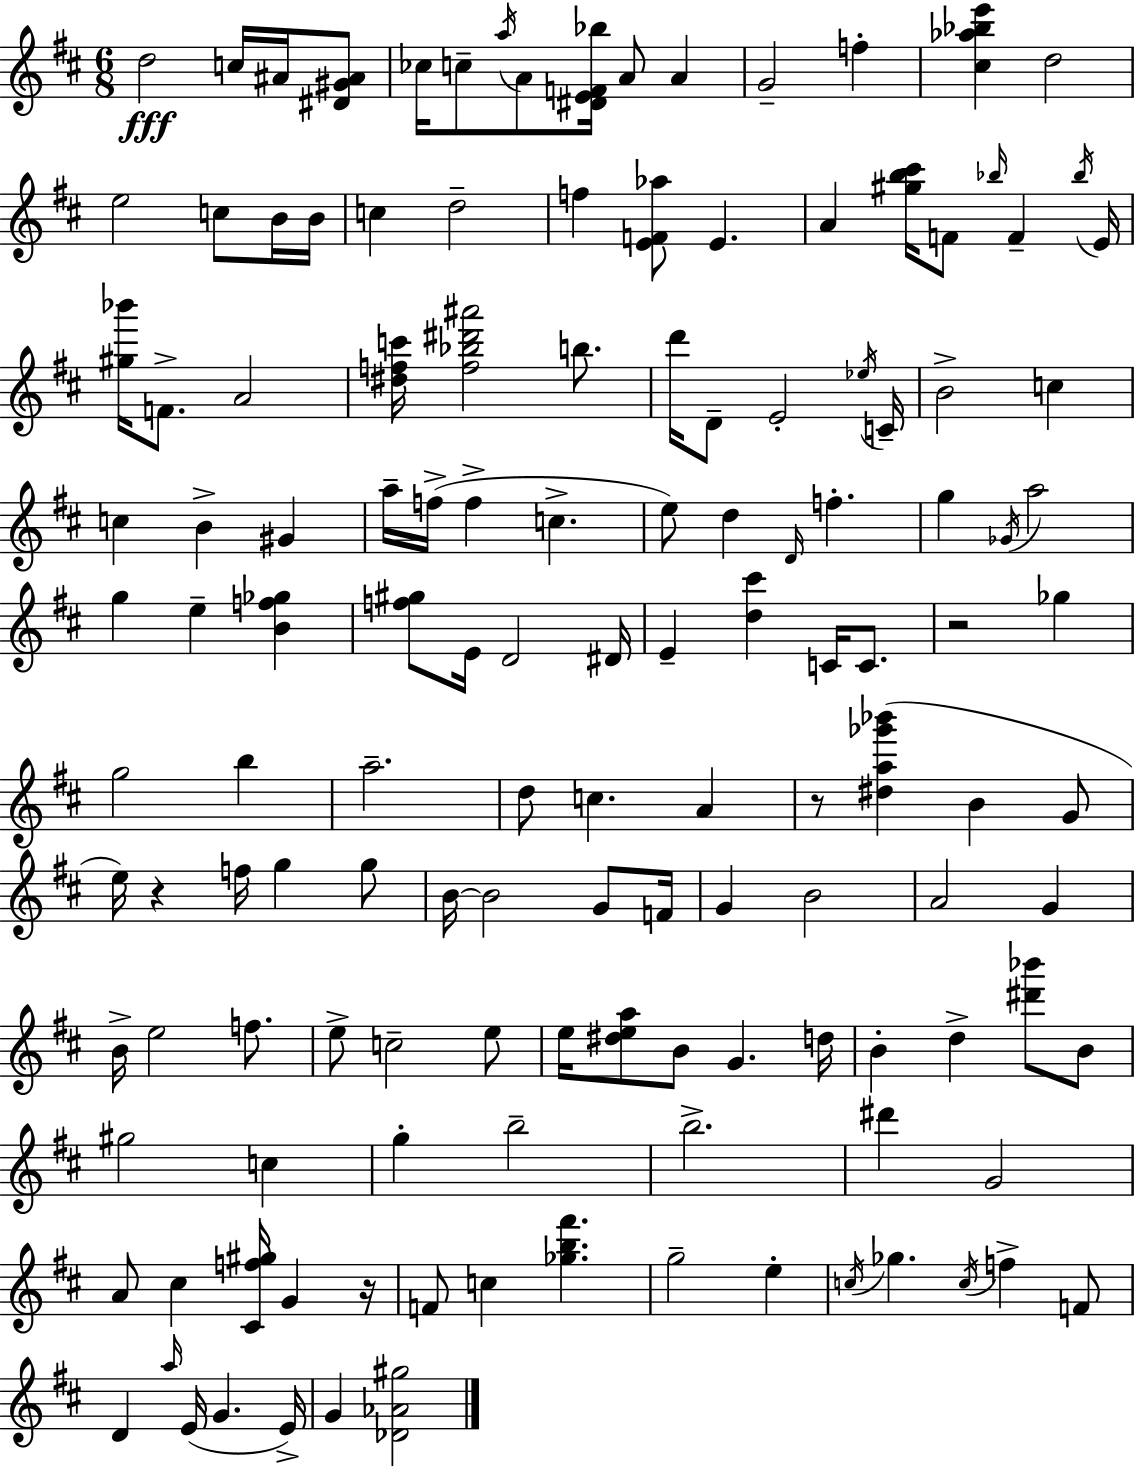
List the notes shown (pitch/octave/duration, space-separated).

D5/h C5/s A#4/s [D#4,G#4,A#4]/e Cb5/s C5/e {A5/s} A4/e [D#4,E4,F4,Bb5]/s A4/e A4/q G4/h F5/q [C#5,Ab5,Bb5,E6]/q D5/h E5/h C5/e B4/s B4/s C5/q D5/h F5/q [E4,F4,Ab5]/e E4/q. A4/q [G#5,B5,C#6]/s F4/e {Bb5/s} F4/q {Bb5/s} E4/s [G#5,Bb6]/s F4/e. A4/h [D#5,F5,C6]/s [F5,Bb5,D#6,A#6]/h B5/e. D6/s D4/e E4/h {Eb5/s} C4/s B4/h C5/q C5/q B4/q G#4/q A5/s F5/s F5/q C5/q. E5/e D5/q {D4/s} F5/q. G5/q {Gb4/s} A5/h G5/q E5/q [B4,F5,Gb5]/q [F5,G#5]/e E4/s D4/h D#4/s E4/q [D5,C#6]/q C4/s C4/e. R/h Gb5/q G5/h B5/q A5/h. D5/e C5/q. A4/q R/e [D#5,A5,Gb6,Bb6]/q B4/q G4/e E5/s R/q F5/s G5/q G5/e B4/s B4/h G4/e F4/s G4/q B4/h A4/h G4/q B4/s E5/h F5/e. E5/e C5/h E5/e E5/s [D#5,E5,A5]/e B4/e G4/q. D5/s B4/q D5/q [D#6,Bb6]/e B4/e G#5/h C5/q G5/q B5/h B5/h. D#6/q G4/h A4/e C#5/q [C#4,F5,G#5]/s G4/q R/s F4/e C5/q [Gb5,B5,F#6]/q. G5/h E5/q {C5/s} Gb5/q. {C5/s} F5/q F4/e D4/q {A5/s} E4/s G4/q. E4/s G4/q [Db4,Ab4,G#5]/h